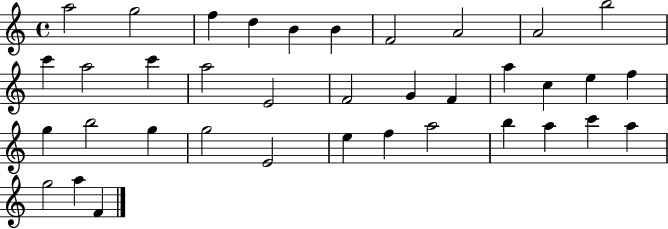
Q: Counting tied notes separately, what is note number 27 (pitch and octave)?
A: E4